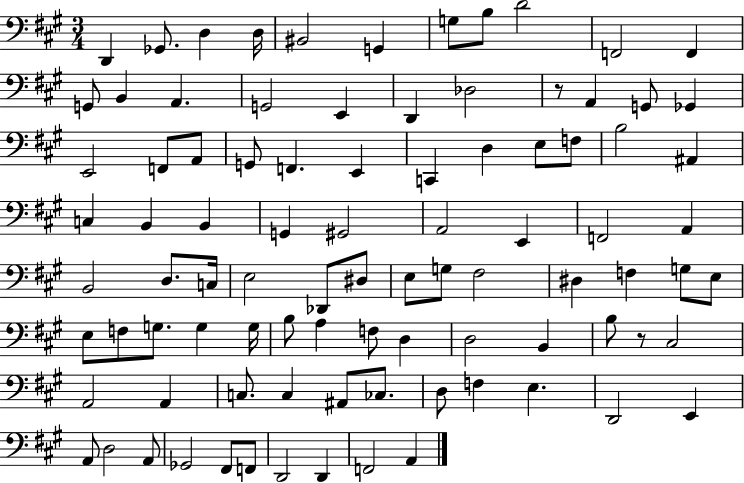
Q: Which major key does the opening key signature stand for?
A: A major